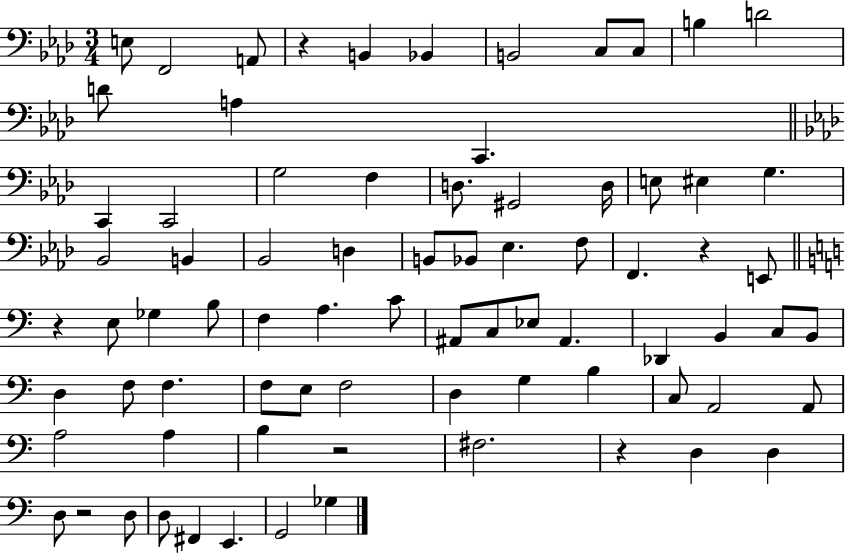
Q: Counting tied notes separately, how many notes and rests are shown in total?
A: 78